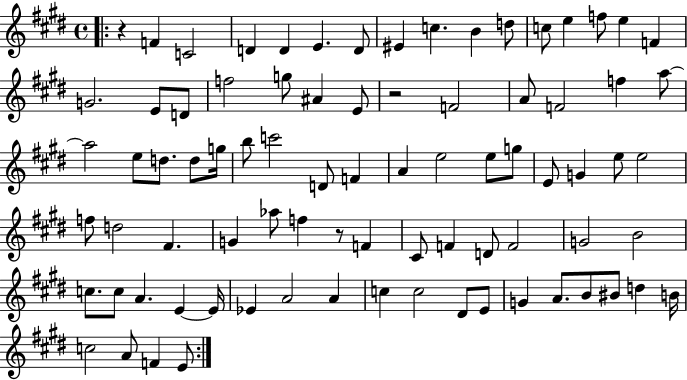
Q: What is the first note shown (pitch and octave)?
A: F4